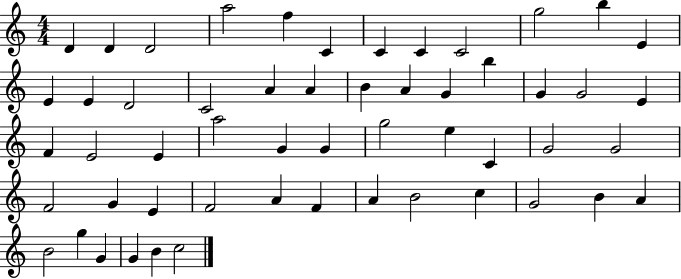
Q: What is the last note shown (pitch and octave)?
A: C5